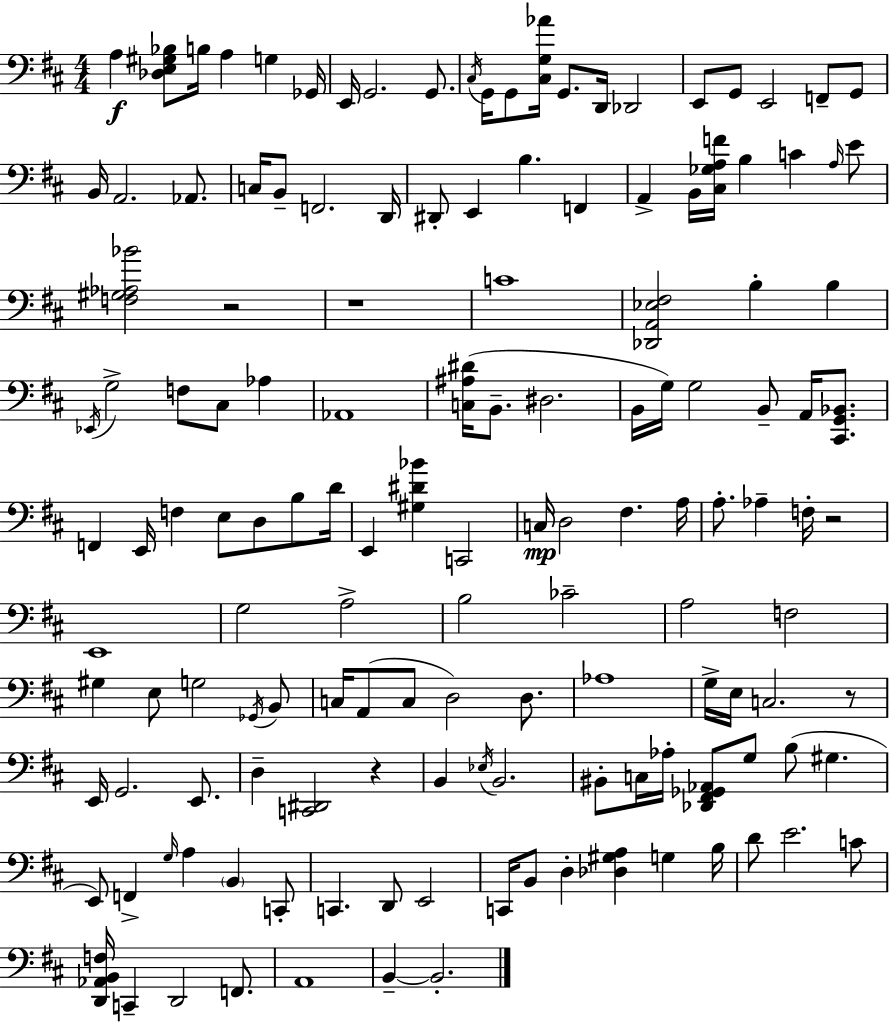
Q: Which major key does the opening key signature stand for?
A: D major